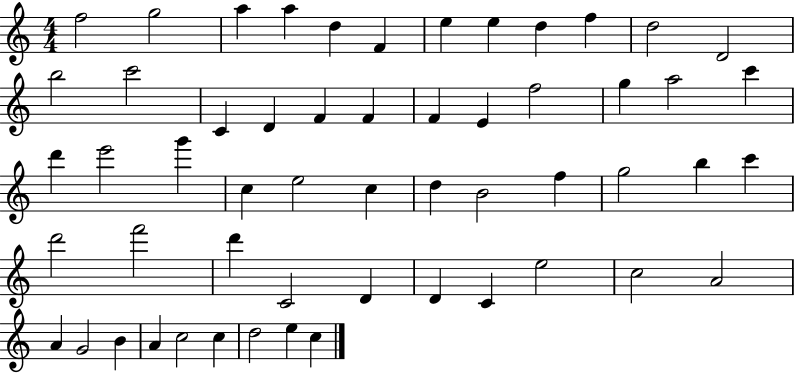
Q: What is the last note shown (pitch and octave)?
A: C5